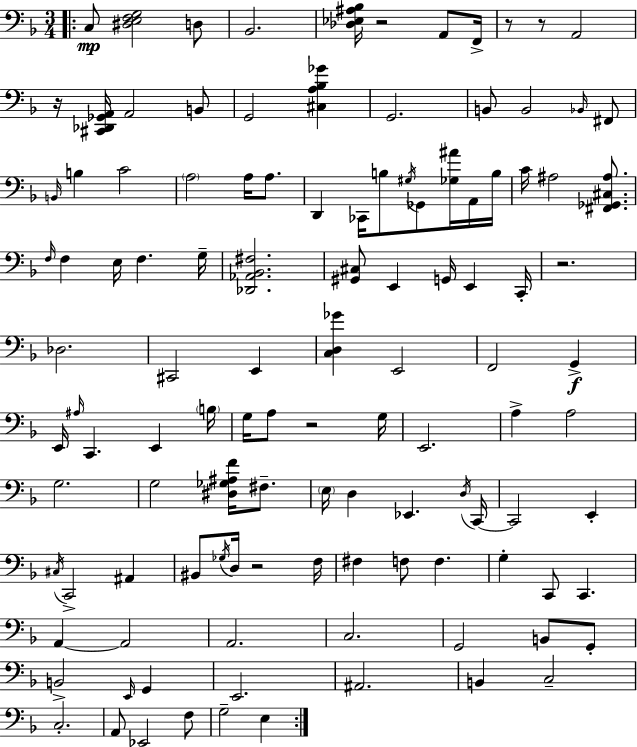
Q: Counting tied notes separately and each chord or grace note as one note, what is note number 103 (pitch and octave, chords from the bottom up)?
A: C3